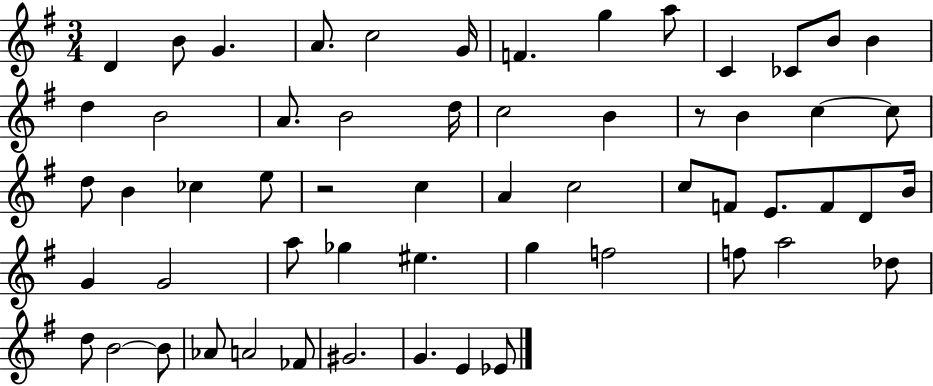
{
  \clef treble
  \numericTimeSignature
  \time 3/4
  \key g \major
  d'4 b'8 g'4. | a'8. c''2 g'16 | f'4. g''4 a''8 | c'4 ces'8 b'8 b'4 | \break d''4 b'2 | a'8. b'2 d''16 | c''2 b'4 | r8 b'4 c''4~ c''8 | \break d''8 b'4 ces''4 e''8 | r2 c''4 | a'4 c''2 | c''8 f'8 e'8. f'8 d'8 b'16 | \break g'4 g'2 | a''8 ges''4 eis''4. | g''4 f''2 | f''8 a''2 des''8 | \break d''8 b'2~ b'8 | aes'8 a'2 fes'8 | gis'2. | g'4. e'4 ees'8 | \break \bar "|."
}